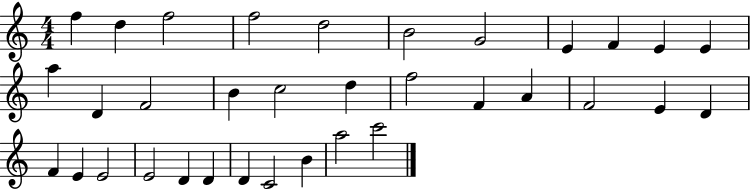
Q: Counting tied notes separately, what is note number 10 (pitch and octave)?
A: E4